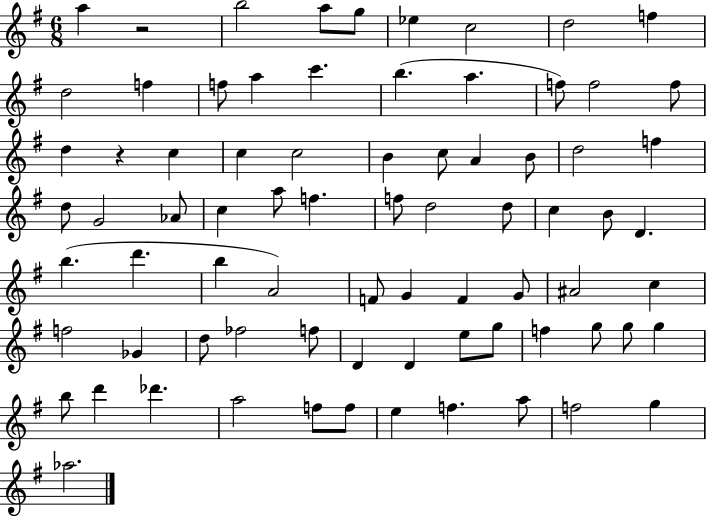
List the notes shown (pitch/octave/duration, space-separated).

A5/q R/h B5/h A5/e G5/e Eb5/q C5/h D5/h F5/q D5/h F5/q F5/e A5/q C6/q. B5/q. A5/q. F5/e F5/h F5/e D5/q R/q C5/q C5/q C5/h B4/q C5/e A4/q B4/e D5/h F5/q D5/e G4/h Ab4/e C5/q A5/e F5/q. F5/e D5/h D5/e C5/q B4/e D4/q. B5/q. D6/q. B5/q A4/h F4/e G4/q F4/q G4/e A#4/h C5/q F5/h Gb4/q D5/e Fb5/h F5/e D4/q D4/q E5/e G5/e F5/q G5/e G5/e G5/q B5/e D6/q Db6/q. A5/h F5/e F5/e E5/q F5/q. A5/e F5/h G5/q Ab5/h.